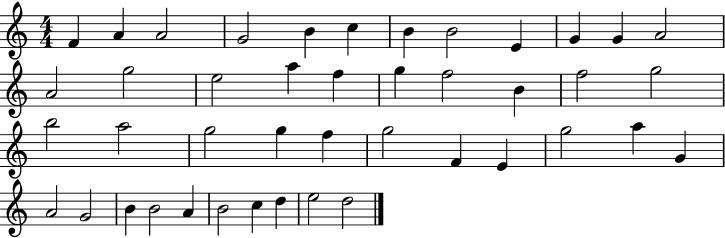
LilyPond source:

{
  \clef treble
  \numericTimeSignature
  \time 4/4
  \key c \major
  f'4 a'4 a'2 | g'2 b'4 c''4 | b'4 b'2 e'4 | g'4 g'4 a'2 | \break a'2 g''2 | e''2 a''4 f''4 | g''4 f''2 b'4 | f''2 g''2 | \break b''2 a''2 | g''2 g''4 f''4 | g''2 f'4 e'4 | g''2 a''4 g'4 | \break a'2 g'2 | b'4 b'2 a'4 | b'2 c''4 d''4 | e''2 d''2 | \break \bar "|."
}